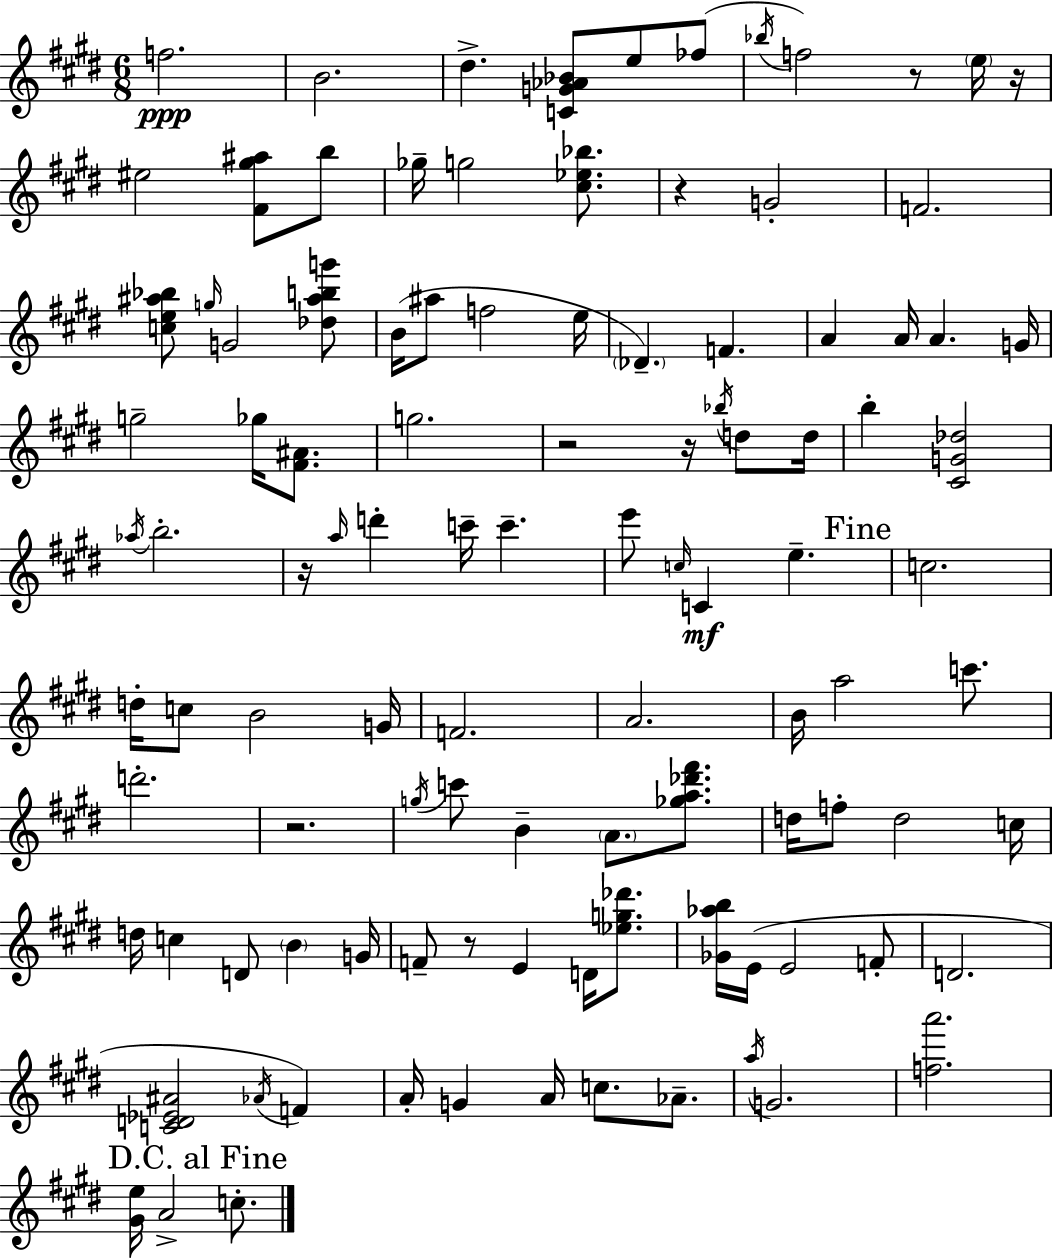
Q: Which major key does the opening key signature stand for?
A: E major